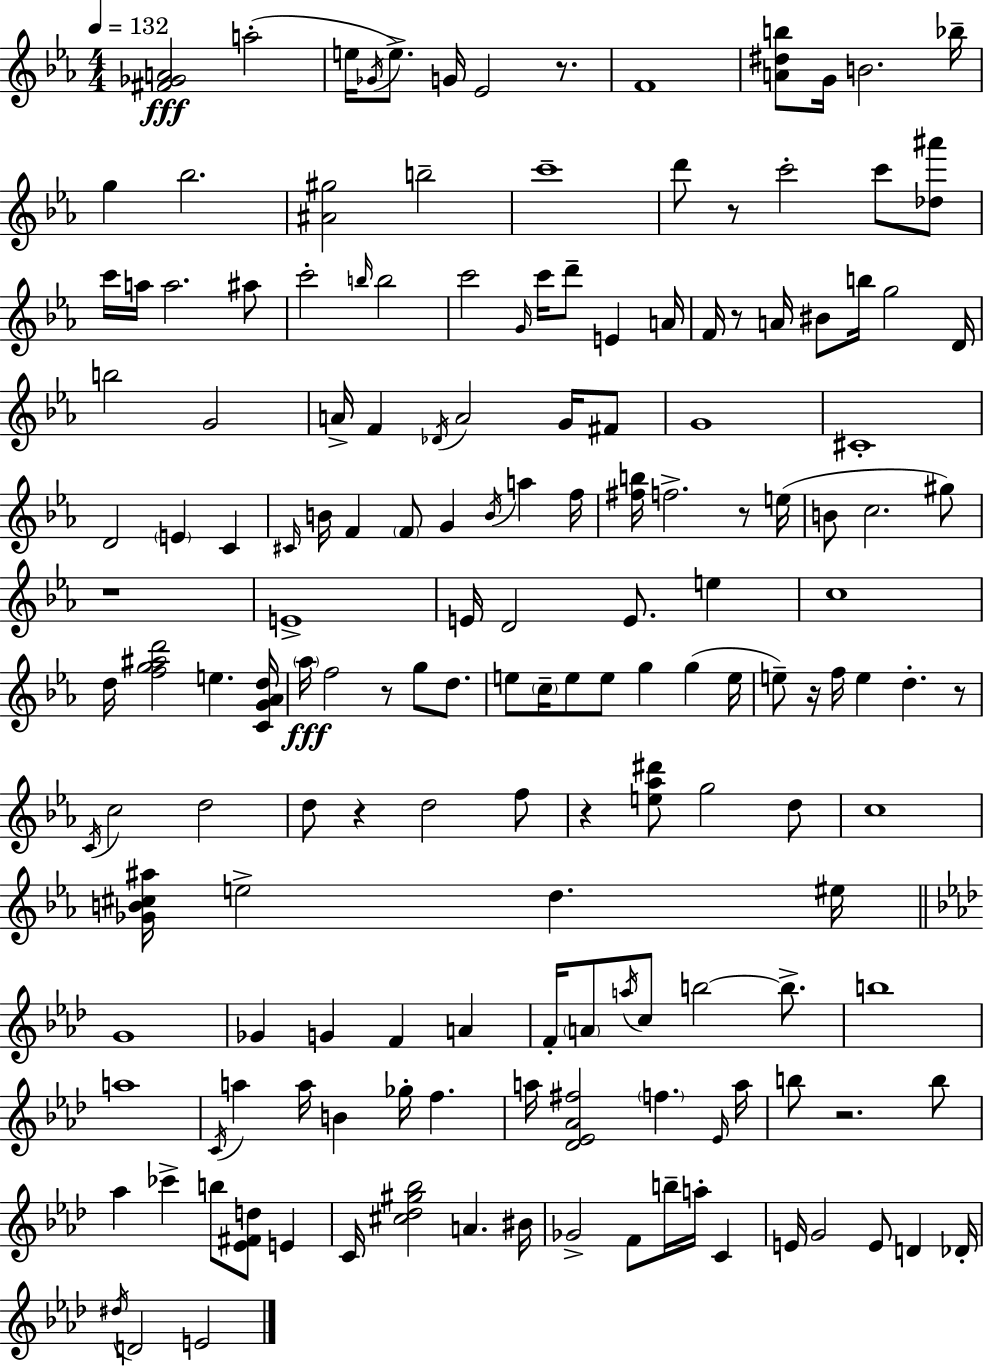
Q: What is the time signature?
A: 4/4